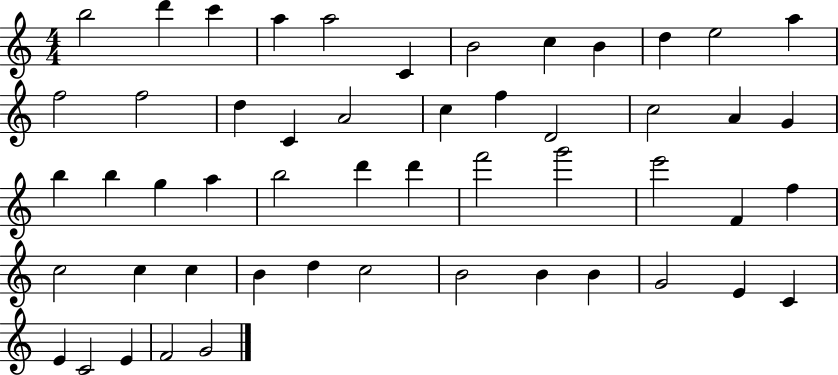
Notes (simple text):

B5/h D6/q C6/q A5/q A5/h C4/q B4/h C5/q B4/q D5/q E5/h A5/q F5/h F5/h D5/q C4/q A4/h C5/q F5/q D4/h C5/h A4/q G4/q B5/q B5/q G5/q A5/q B5/h D6/q D6/q F6/h G6/h E6/h F4/q F5/q C5/h C5/q C5/q B4/q D5/q C5/h B4/h B4/q B4/q G4/h E4/q C4/q E4/q C4/h E4/q F4/h G4/h